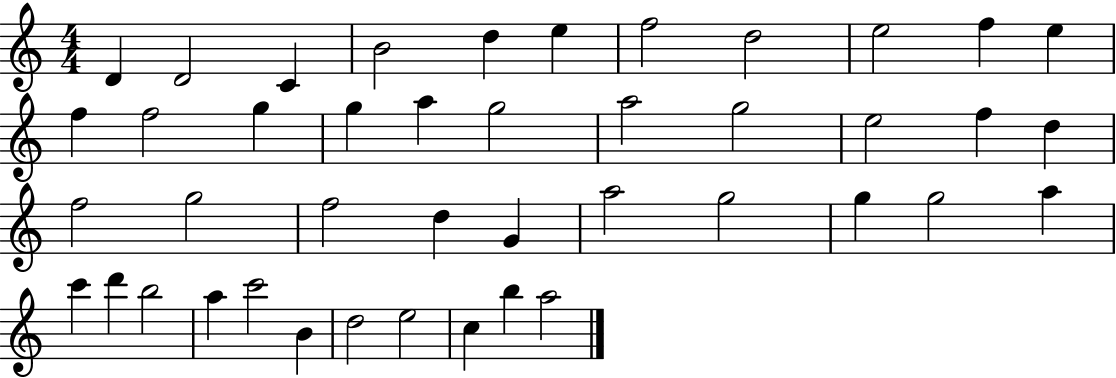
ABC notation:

X:1
T:
M:4/4
L:1/8
K:C
D2 D4 C2 | B4 d2 e2 | f4 d4 | e4 f2 e2 |
f2 f4 g2 | g2 a2 g4 | a4 g4 | e4 f2 d2 |
f4 g4 | f4 d2 G2 | a4 g4 | g2 g4 a2 |
c'2 d'2 b4 | a2 c'4 B2 | d4 e4 | c2 b2 a4 |]